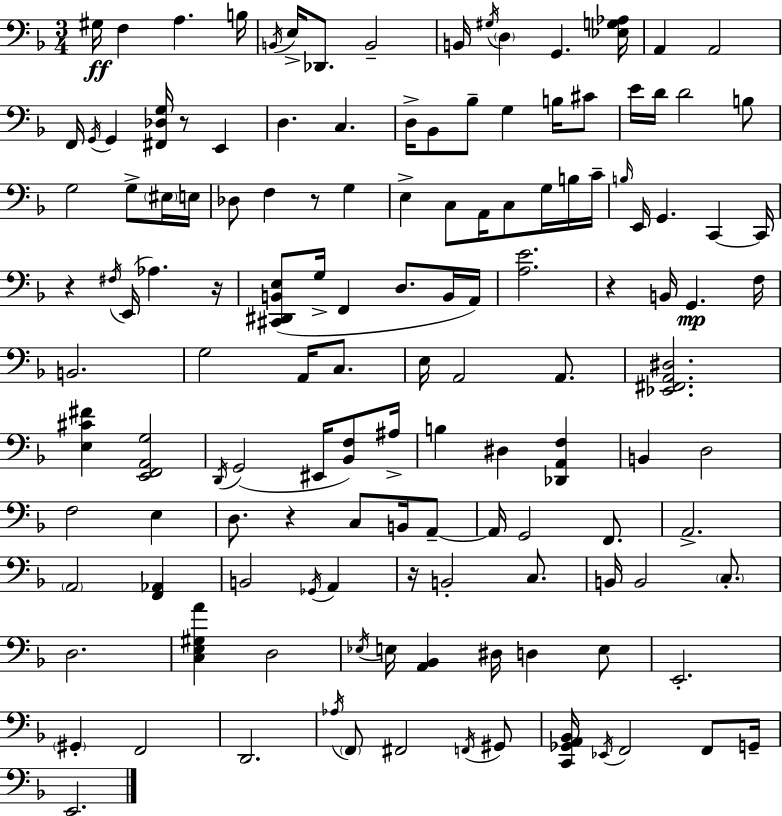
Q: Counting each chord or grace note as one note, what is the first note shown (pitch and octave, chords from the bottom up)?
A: G#3